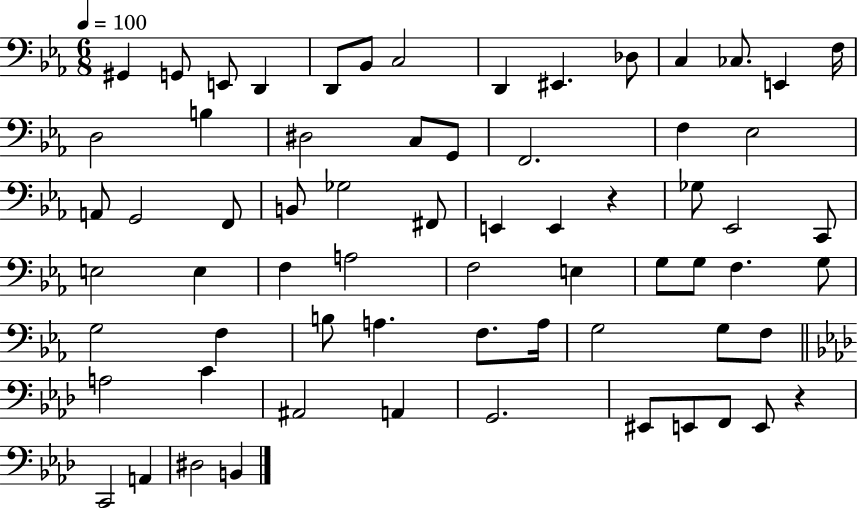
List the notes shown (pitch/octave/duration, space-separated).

G#2/q G2/e E2/e D2/q D2/e Bb2/e C3/h D2/q E#2/q. Db3/e C3/q Cb3/e. E2/q F3/s D3/h B3/q D#3/h C3/e G2/e F2/h. F3/q Eb3/h A2/e G2/h F2/e B2/e Gb3/h F#2/e E2/q E2/q R/q Gb3/e Eb2/h C2/e E3/h E3/q F3/q A3/h F3/h E3/q G3/e G3/e F3/q. G3/e G3/h F3/q B3/e A3/q. F3/e. A3/s G3/h G3/e F3/e A3/h C4/q A#2/h A2/q G2/h. E#2/e E2/e F2/e E2/e R/q C2/h A2/q D#3/h B2/q